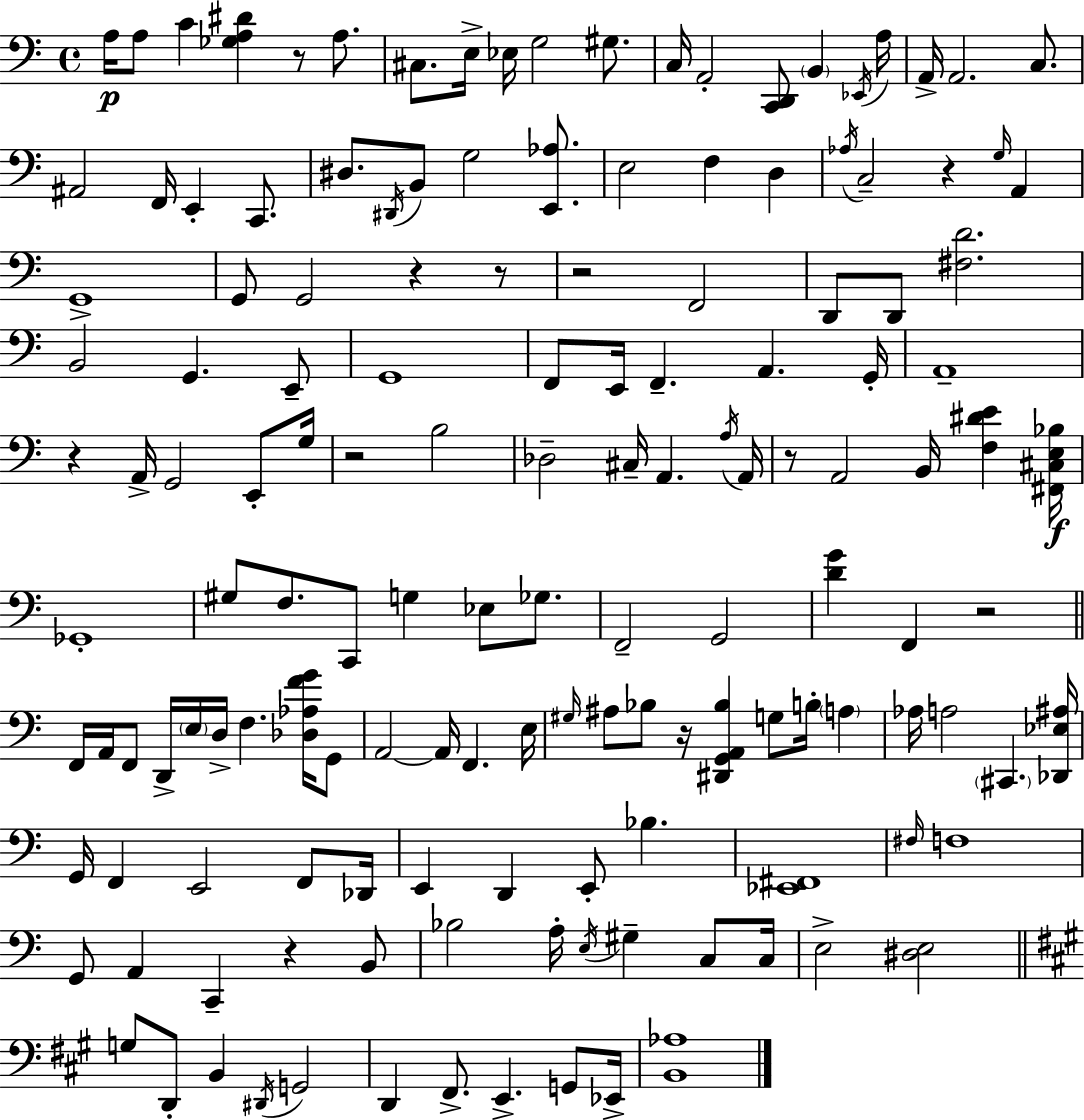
{
  \clef bass
  \time 4/4
  \defaultTimeSignature
  \key a \minor
  a16\p a8 c'4 <ges a dis'>4 r8 a8. | cis8. e16-> ees16 g2 gis8. | c16 a,2-. <c, d,>8 \parenthesize b,4 \acciaccatura { ees,16 } a16 | a,16-> a,2. c8. | \break ais,2 f,16 e,4-. c,8. | dis8. \acciaccatura { dis,16 } b,8 g2 <e, aes>8. | e2 f4 d4 | \acciaccatura { aes16 } c2-- r4 \grace { g16 } a,4 | \break g,1-> | g,8 g,2 r4 r8 | r2 f,2 | d,8 d,8 <fis d'>2. | \break b,2 g,4. e,8-- | g,1 | f,8 e,16 f,4.-- a,4. g,16-. | a,1-- | \break r4 a,16-> g,2 e,8-. g16 | r2 b2 | des2-- cis16-- a,4. \acciaccatura { a16 } a,16 | r8 a,2 b,16 <f dis' e'>4 <fis, cis e bes>16\f | \break ges,1-. | gis8 f8. c,8 g4 ees8 ges8. | f,2-- g,2 | <d' g'>4 f,4 r2 | \break \bar "||" \break \key c \major f,16 a,16 f,8 d,16-> \parenthesize e16 d16-> f4. <des aes f' g'>16 g,8 | a,2~ a,16 f,4. e16 | \grace { gis16 } ais8 bes8 r16 <dis, g, a, bes>4 g8 b16-. \parenthesize a4 | aes16 a2 \parenthesize cis,4. <des, ees ais>16 | \break g,16 f,4 e,2 f,8 des,16 | e,4 d,4 e,8-. bes4. | <ees, fis,>1 | \grace { fis16 } f1 | \break g,8 a,4 c,4-- r4 b,8 | bes2 a16-. \acciaccatura { e16 } gis4-- c8 c16 | e2-> <dis e>2 | \bar "||" \break \key a \major g8 d,8-. b,4 \acciaccatura { dis,16 } g,2 | d,4 fis,8.-> e,4.-> g,8 ees,16-> | <b, aes>1 | \bar "|."
}